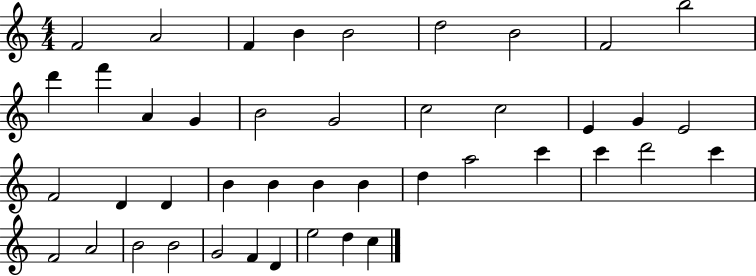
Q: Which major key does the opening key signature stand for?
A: C major